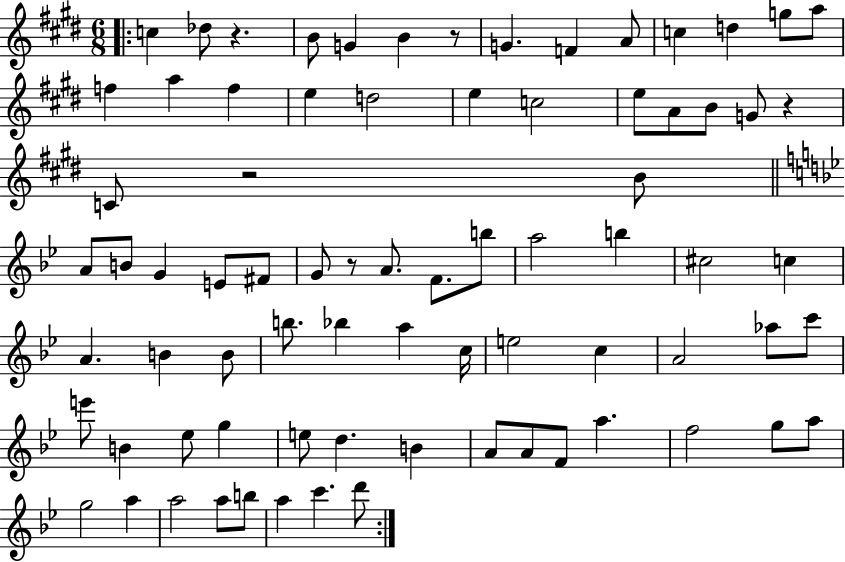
X:1
T:
M:6/8
L:1/8
K:E
|: =c2 _d z3 | B =G2 B2 z | =G3 =F2 A | =c2 =d2 =g a |
=f2 a2 =f2 | e2 =d4 | e2 =c4 | e A B =G z2 |
=C z4 B ||
K:Bb
A =B G2 =E ^F | G z A3/2 F3/2 =b | a4 =b2 | ^c4 =c2 |
A3 =B2 =B | =b3/2 _b2 a2 c/2 | =e4 c2 | A4 _a c' |
=e' =B2 _e g2 | =e d3 =B2 | A A F a3 | f4 g a |
g4 a2 | a4 a =b | a2 c'3 d' :|